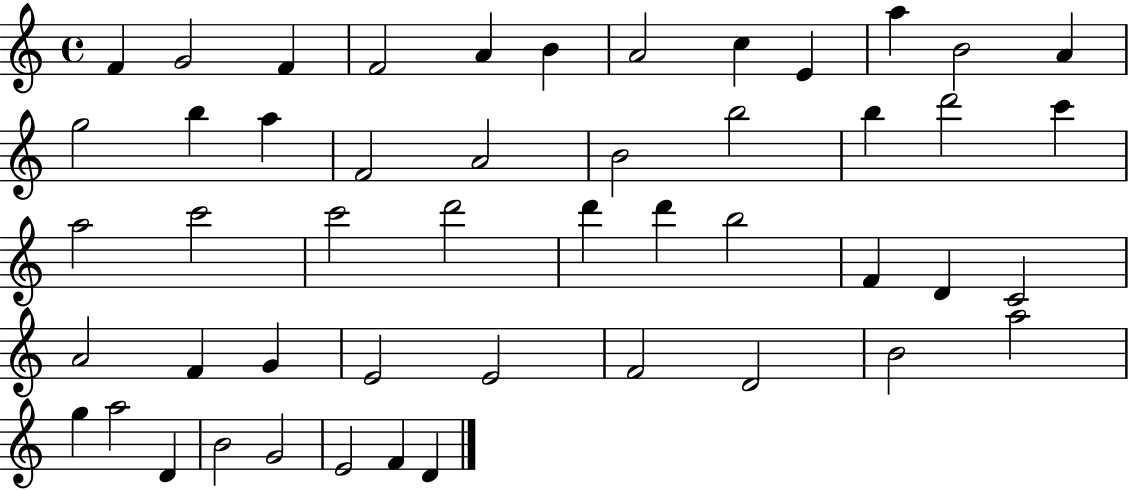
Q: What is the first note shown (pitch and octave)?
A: F4